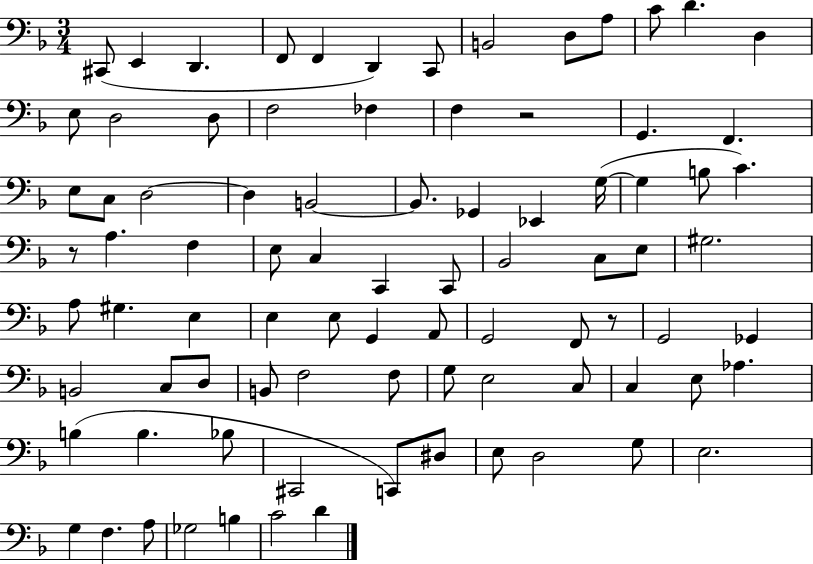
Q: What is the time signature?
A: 3/4